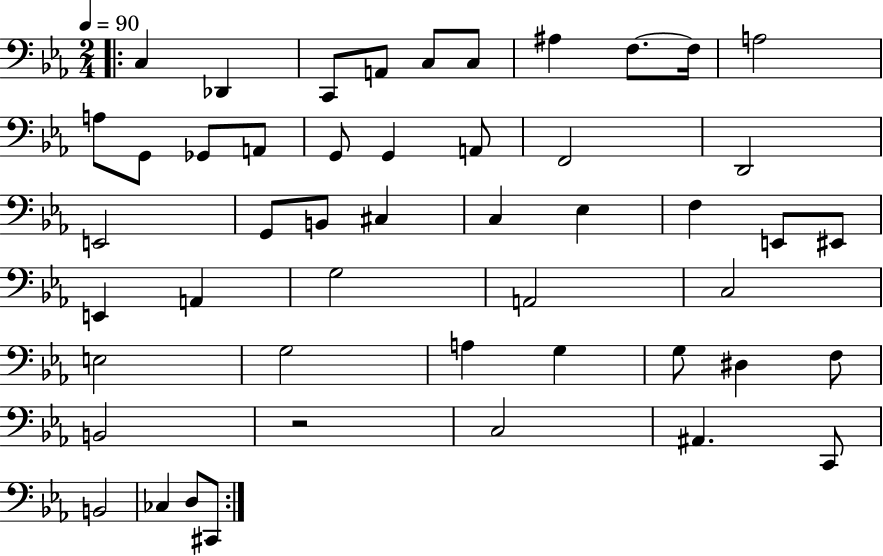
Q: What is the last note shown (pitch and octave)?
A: C#2